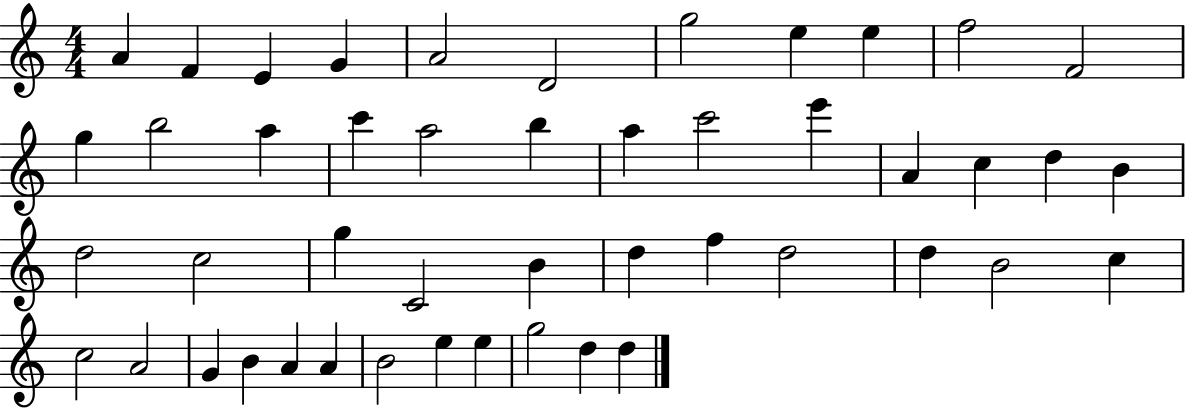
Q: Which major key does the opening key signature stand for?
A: C major